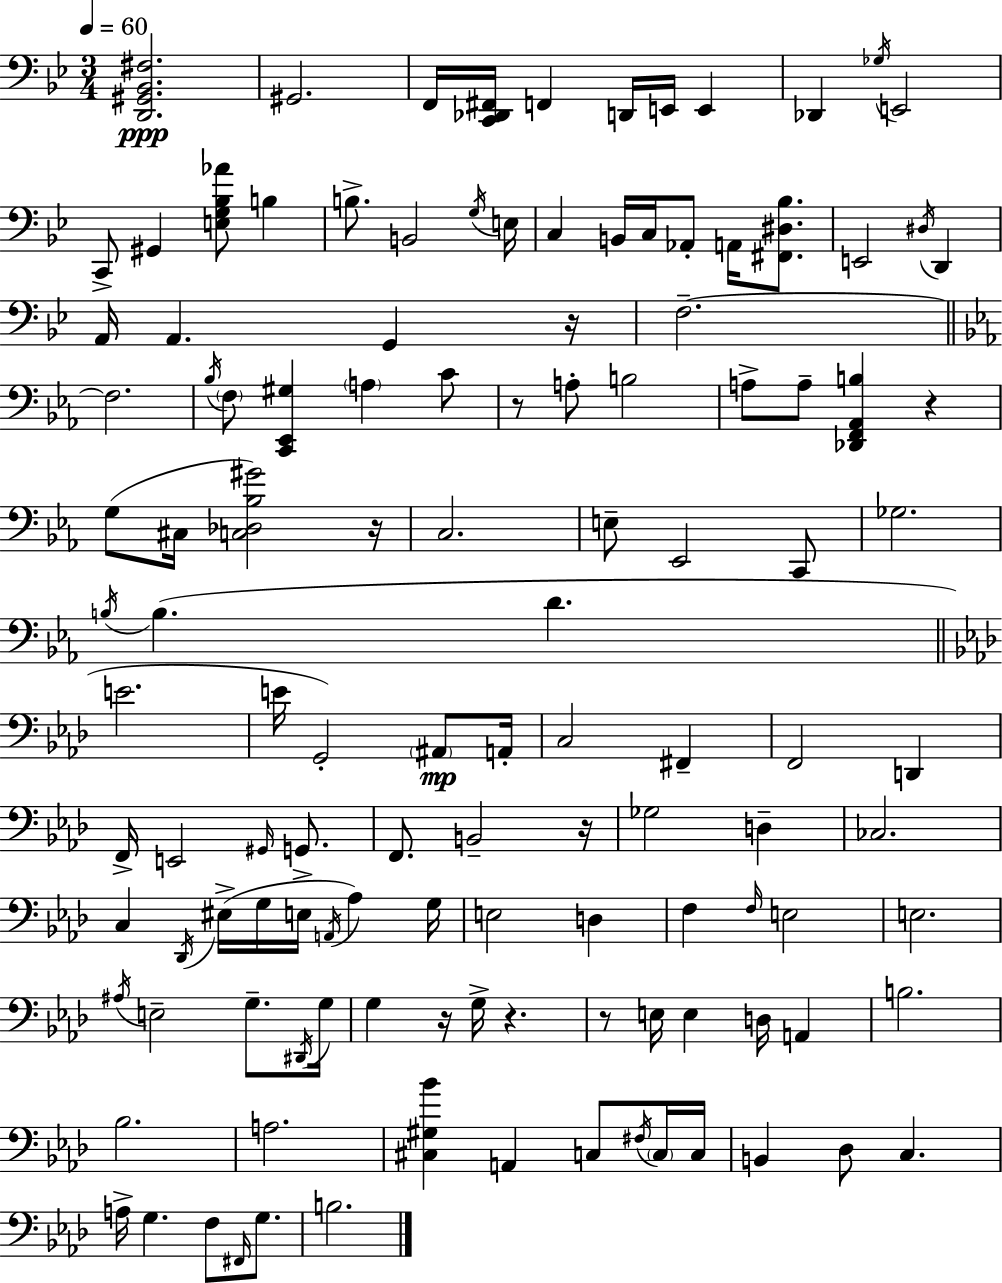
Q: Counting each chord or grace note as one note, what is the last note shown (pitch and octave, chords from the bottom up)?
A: B3